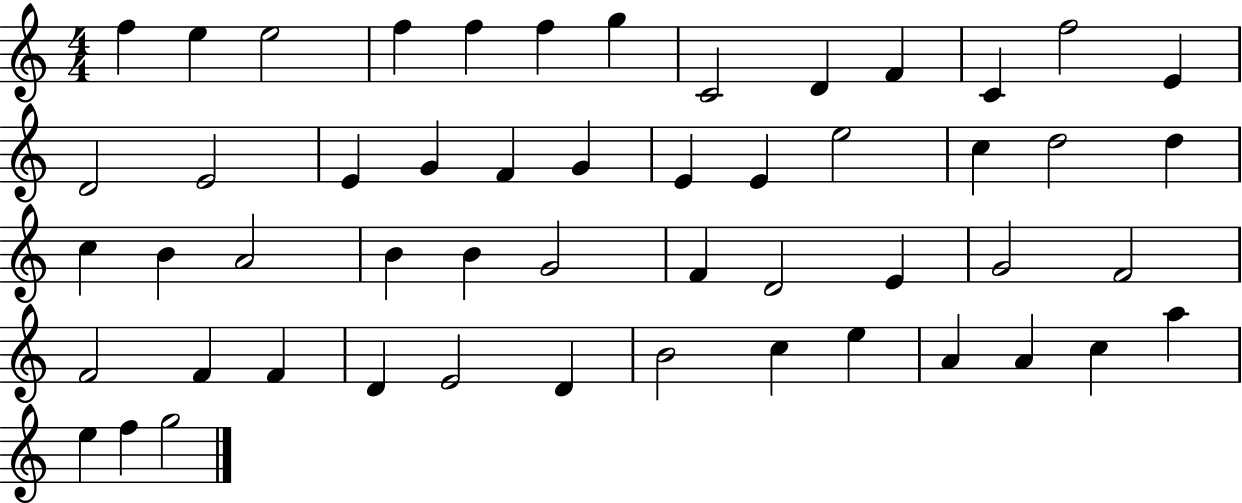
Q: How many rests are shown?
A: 0